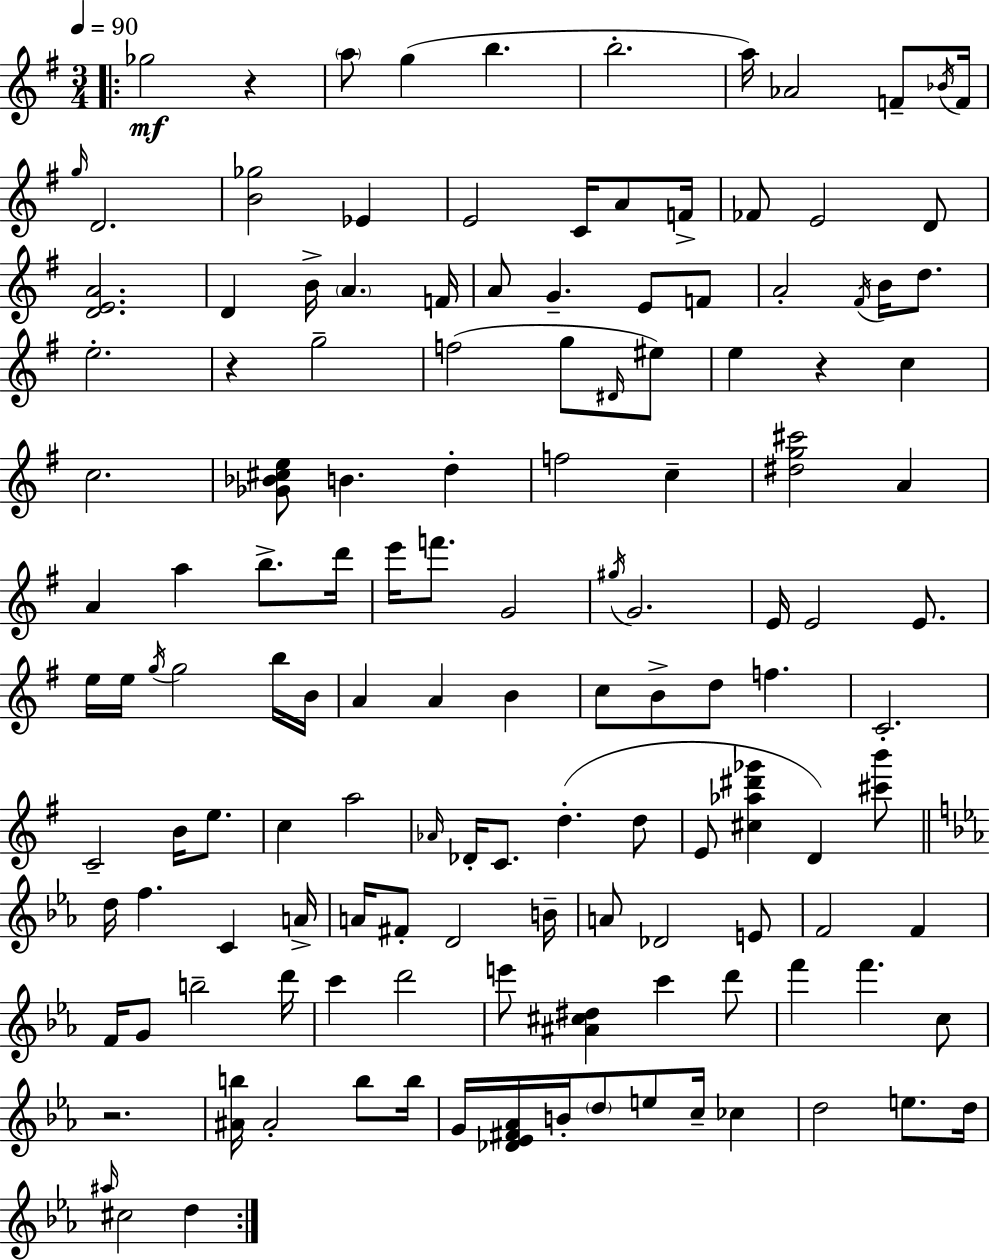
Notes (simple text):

Gb5/h R/q A5/e G5/q B5/q. B5/h. A5/s Ab4/h F4/e {Bb4/s} F4/s {G5/s} D4/h. [B4,Gb5]/h Eb4/q E4/h C4/s A4/e F4/s Fb4/e E4/h D4/e [D4,E4,A4]/h. D4/q B4/s A4/q. F4/s A4/e G4/q. E4/e F4/e A4/h {F#4/s} B4/s D5/e. E5/h. R/q G5/h F5/h G5/e {D#4/s} E#5/e E5/q R/q C5/q C5/h. [Gb4,Bb4,C#5,E5]/e B4/q. D5/q F5/h C5/q [D#5,G5,C#6]/h A4/q A4/q A5/q B5/e. D6/s E6/s F6/e. G4/h {G#5/s} G4/h. E4/s E4/h E4/e. E5/s E5/s {G5/s} G5/h B5/s B4/s A4/q A4/q B4/q C5/e B4/e D5/e F5/q. C4/h. C4/h B4/s E5/e. C5/q A5/h {Ab4/s} Db4/s C4/e. D5/q. D5/e E4/e [C#5,Ab5,D#6,Gb6]/q D4/q [C#6,B6]/e D5/s F5/q. C4/q A4/s A4/s F#4/e D4/h B4/s A4/e Db4/h E4/e F4/h F4/q F4/s G4/e B5/h D6/s C6/q D6/h E6/e [A#4,C#5,D#5]/q C6/q D6/e F6/q F6/q. C5/e R/h. [A#4,B5]/s A#4/h B5/e B5/s G4/s [Db4,Eb4,F#4,Ab4]/s B4/s D5/e E5/e C5/s Cb5/q D5/h E5/e. D5/s {A#5/s} C#5/h D5/q